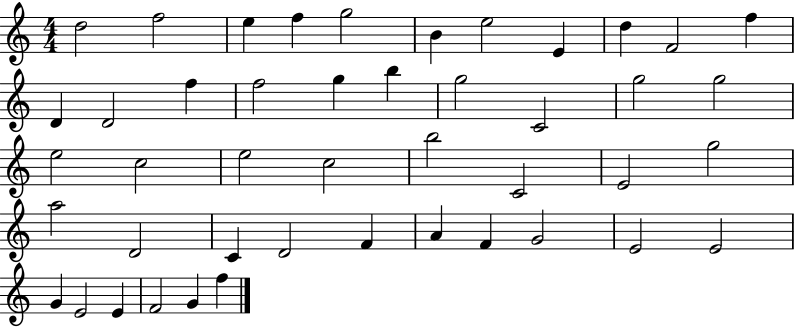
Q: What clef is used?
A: treble